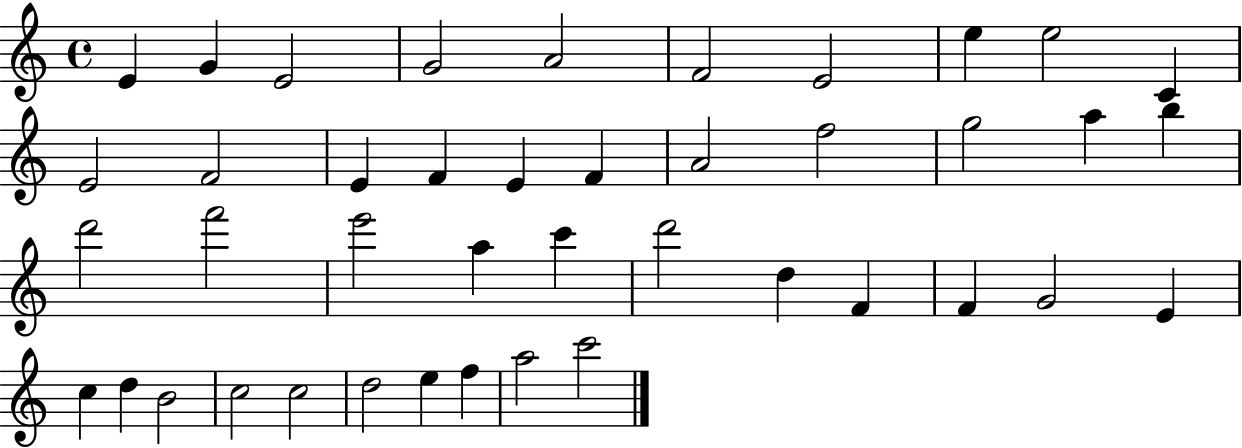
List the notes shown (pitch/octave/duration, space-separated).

E4/q G4/q E4/h G4/h A4/h F4/h E4/h E5/q E5/h C4/q E4/h F4/h E4/q F4/q E4/q F4/q A4/h F5/h G5/h A5/q B5/q D6/h F6/h E6/h A5/q C6/q D6/h D5/q F4/q F4/q G4/h E4/q C5/q D5/q B4/h C5/h C5/h D5/h E5/q F5/q A5/h C6/h